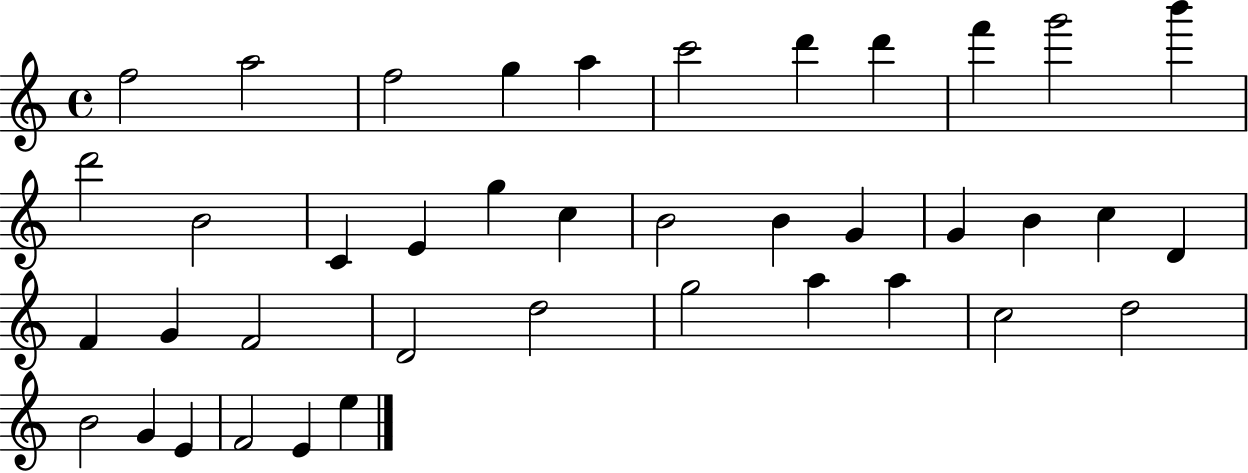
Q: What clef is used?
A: treble